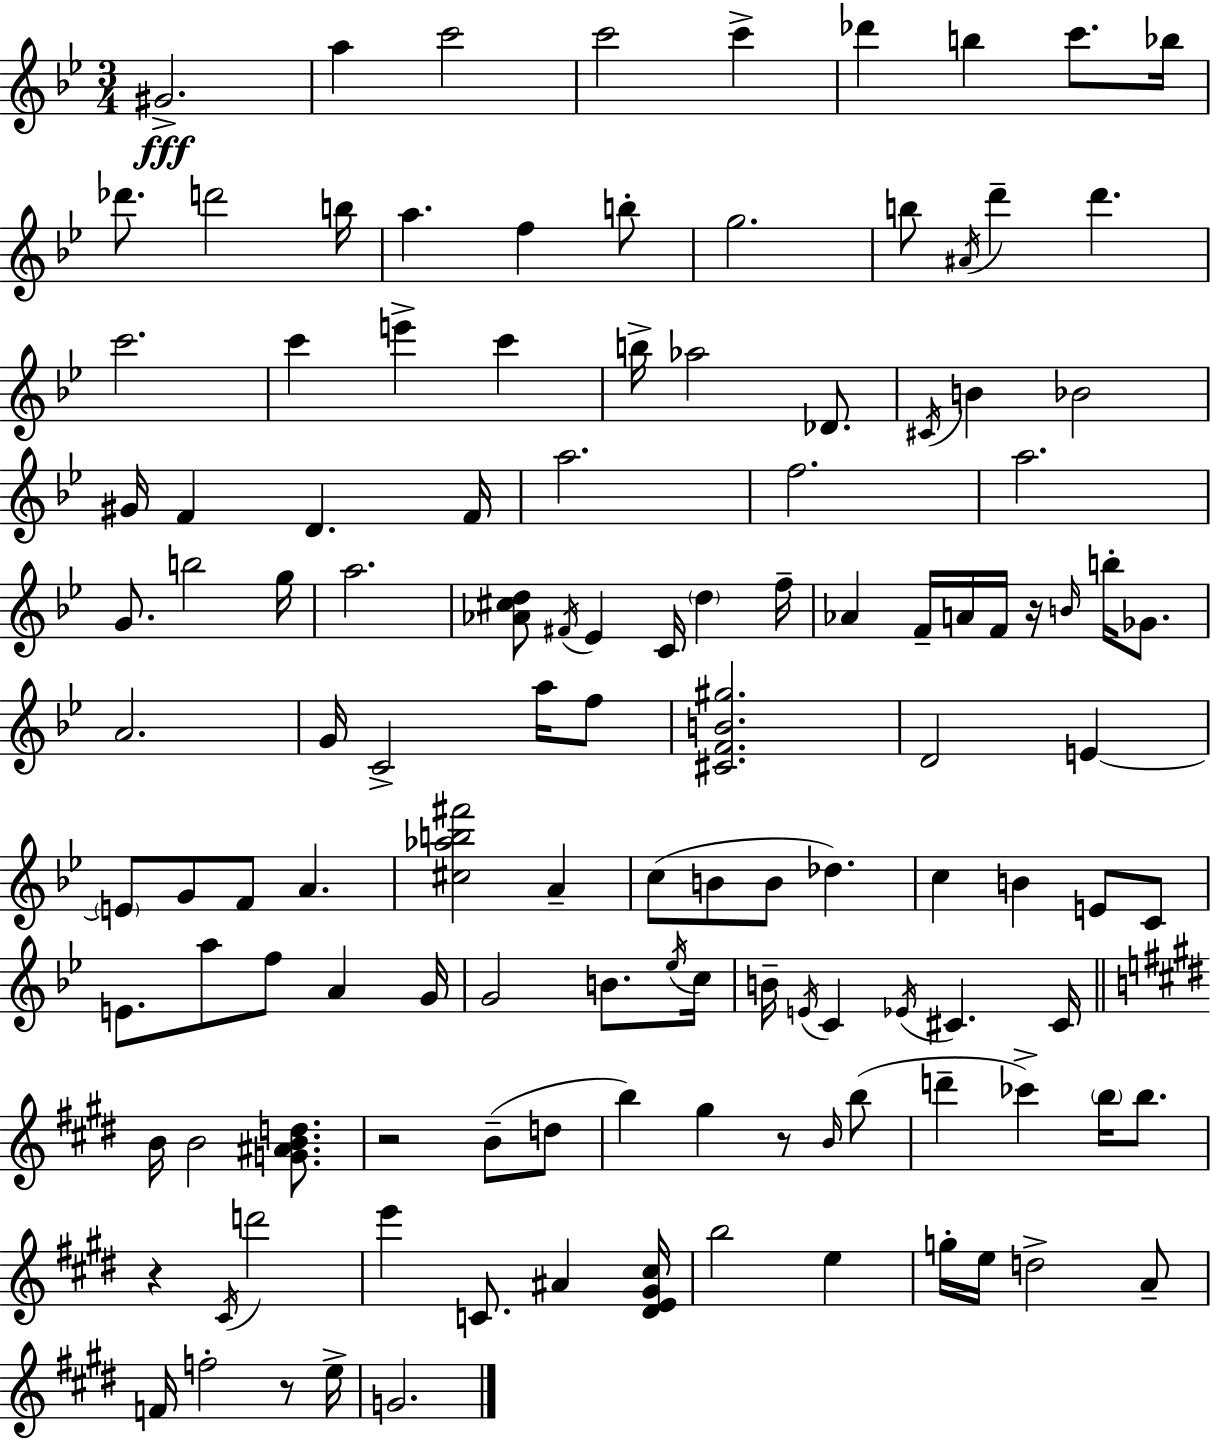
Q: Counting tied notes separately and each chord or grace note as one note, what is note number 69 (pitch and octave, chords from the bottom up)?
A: C5